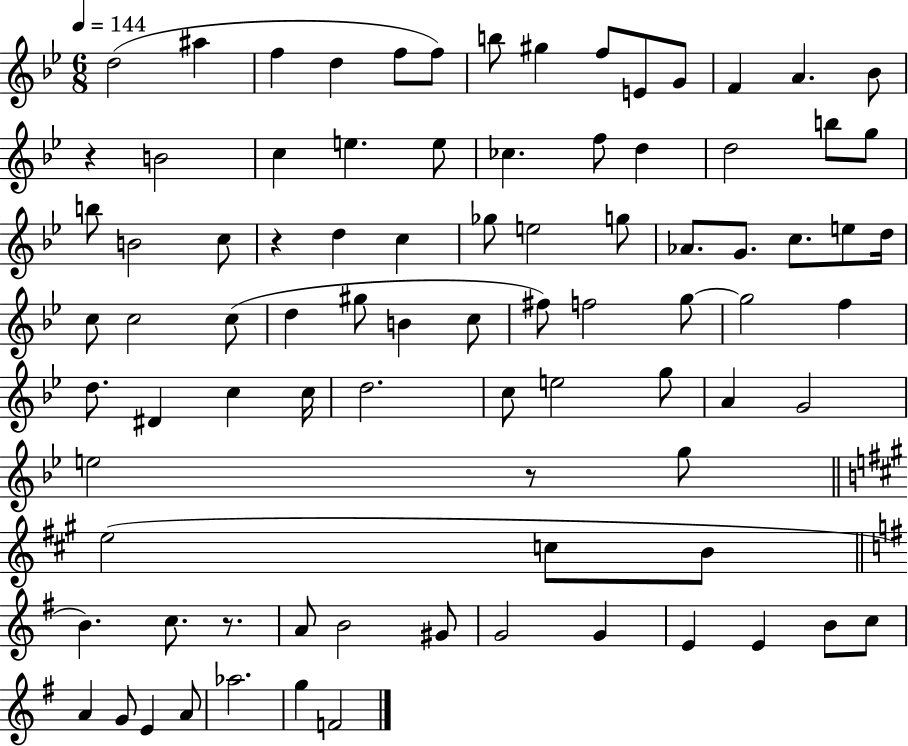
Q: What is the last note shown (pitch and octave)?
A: F4